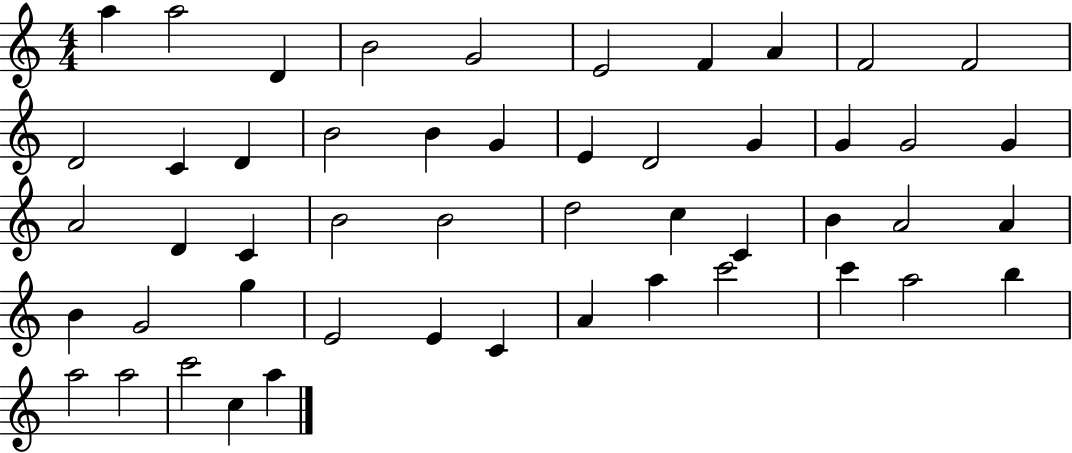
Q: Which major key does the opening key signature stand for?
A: C major